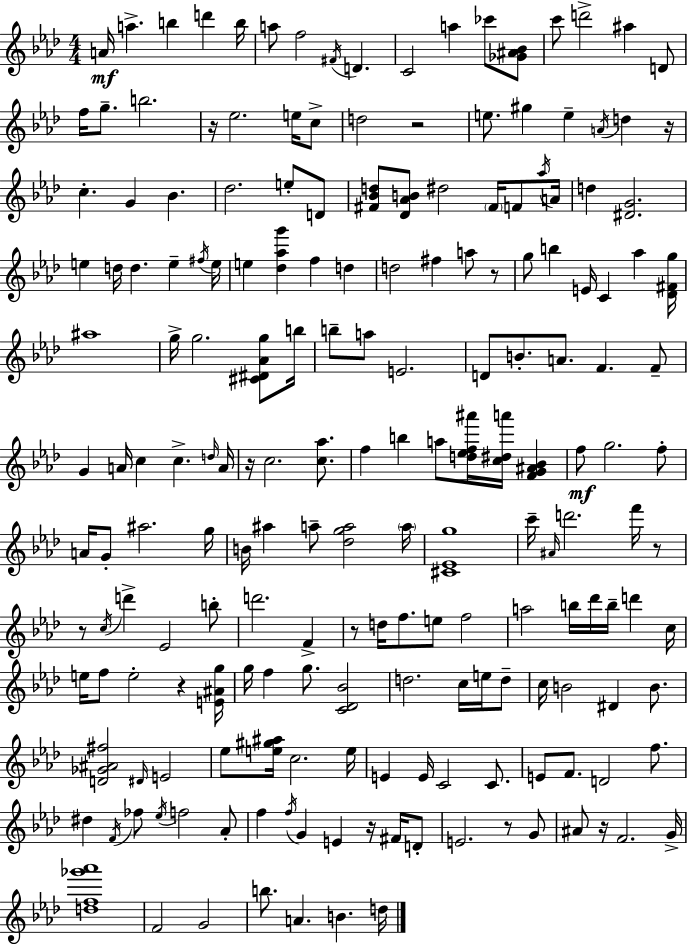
X:1
T:
M:4/4
L:1/8
K:Fm
!mf!=A/2 !accent!=a3 =b2 =d'2 =b/2 | =a f4 {/^F/2} =D3 | C4 =a2 _c' [_G^AB] | c' !accent!=d'4 ^a2 =D |
f/2 !tenuto!g3/2 =b6 | z/2 e6 =e/2 !accent!c | =d4 z4 | =e3/2 ^g2 !tenuto!=e2 {/=A/2} =d2 z/2 |
.c3 G2 B3 | d6 .=e =D | [^FB=d] [_DA=B] ^d4 ^F/2 =F {/a/2} =A/2 | =d2 [^DG]6 |
=e2 =d/2 =d3 !tenuto!=e2 {/^f/2} =e/2 | =e2 [dag']2 f2 =d2 | =d4 ^f2 =a z | g =b2 =E/2 C2 a2 [D^Fg]/2 |
^a8 | !accent!g/2 g6 [^C^DAg] =b/2 | !tenuto!=b =a =E6 | =D .=B3/2 =A3/2 F3 !tenuto!F |
G2 =A/2 c2 !accent!c3 {=d/2} =A/2 | z/2 c6 [ca]3/2 | f2 =b2 =a [=def^a']/2 [c^d=a']/2 [FG^A_B]2 | !mf!f g6 .f |
=A/2 .G ^a6 g/2 | =B/2 ^a2 !tenuto!=a [dg=a]4 =a/2 | [^CEg]8 | !tenuto!c'/2 {^A/2} =d'6 f'/2 z |
z {/c/2} !accent!=d'2 E4 .=b | =d'6 !accent!F2 | z =d/2 f3/2 =e f4 | =a4 =b/2 d'/2 !tenuto!=b/2 =d'2 c/2 |
=e/2 f .=e4 z2 [=E^Ag]/2 | g/2 f2 g3/2 [CDB]4 | =d6 c/2 =e/2 !tenuto!=d | c/2 =B4 ^D2 =B3/2 |
[=D_G^A^f]4 {^D/2} =E4 | e [=e^g^a]/2 c6 =e/2 | =E2 =E/2 C4 C3/2 | =E F3/2 =D4 f3/2 |
^d2 {/F/2} _f {/e/2} =f4 .A | f2 {/f/2} G2 =E2 z/2 ^F/2 .=D | =E6 z G | ^A z/2 F6 !accent!G/2 |
[=df_g'a']8 | F4 G4 | =b3/2 =A3 =B3 =d/2 |]